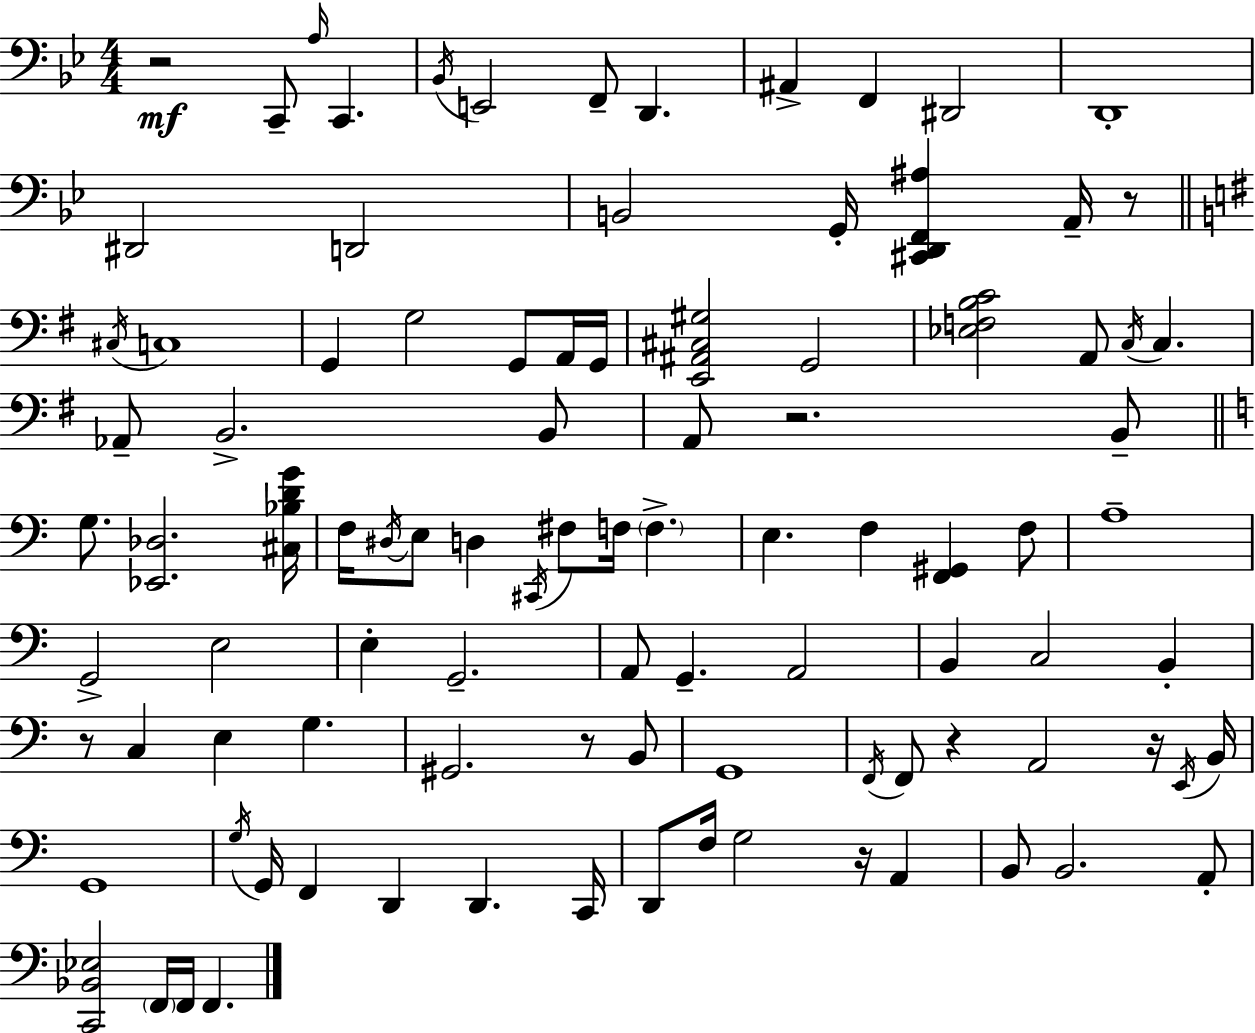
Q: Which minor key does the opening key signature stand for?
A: G minor